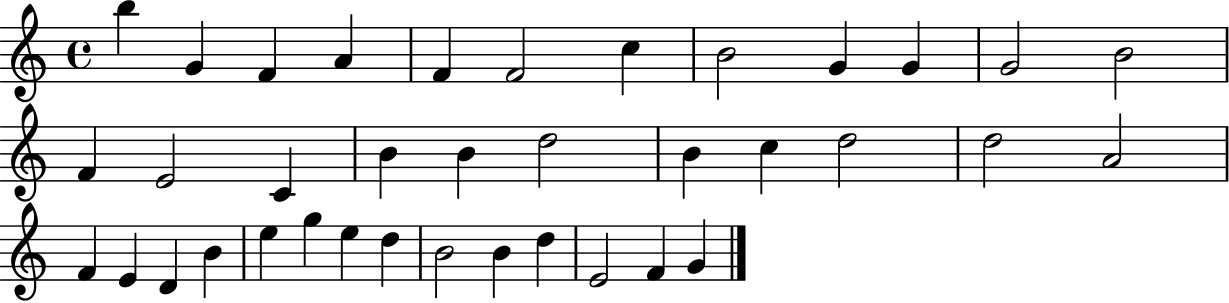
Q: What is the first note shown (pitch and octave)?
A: B5